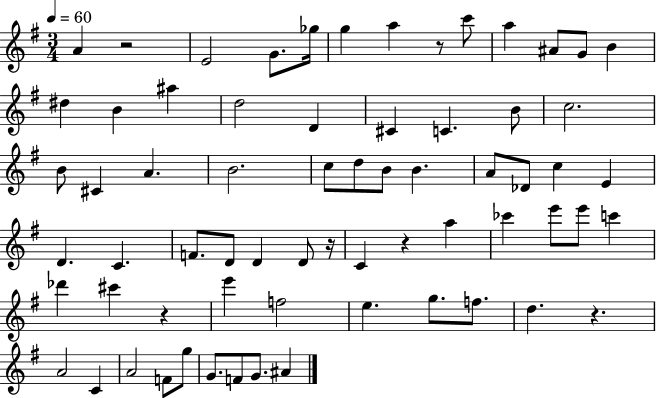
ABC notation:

X:1
T:
M:3/4
L:1/8
Q:1/4=60
K:G
A2 z4 | E4 G3/2 _g/2 | g2 a2 z c' | a2 ^A G B2 |
^d2 B2 ^a2 | d4 D2 | ^C2 =C3 B | c6 |
B ^C2 A3 | B6 | c d B B3 | A _D c2 E2 |
D3 C3 | =F3/2 D D2 D z/2 | C2 z2 a2 | _c'2 e' e' =c'2 |
_d'2 ^c'2 z2 | e'2 =f4 | e3 g3/2 =f3/2 | d3 z3 |
A4 C2 | A4 =F g | G3/2 =F G3/2 ^A2 |]